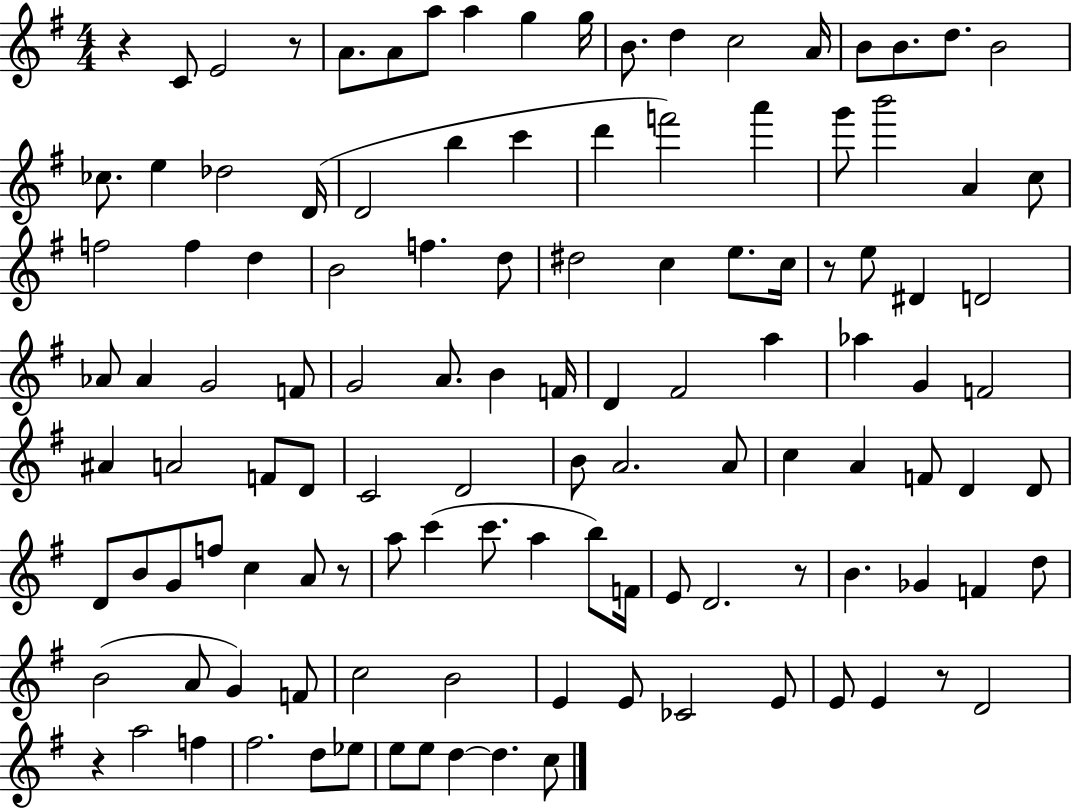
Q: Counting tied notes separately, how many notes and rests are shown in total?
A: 119